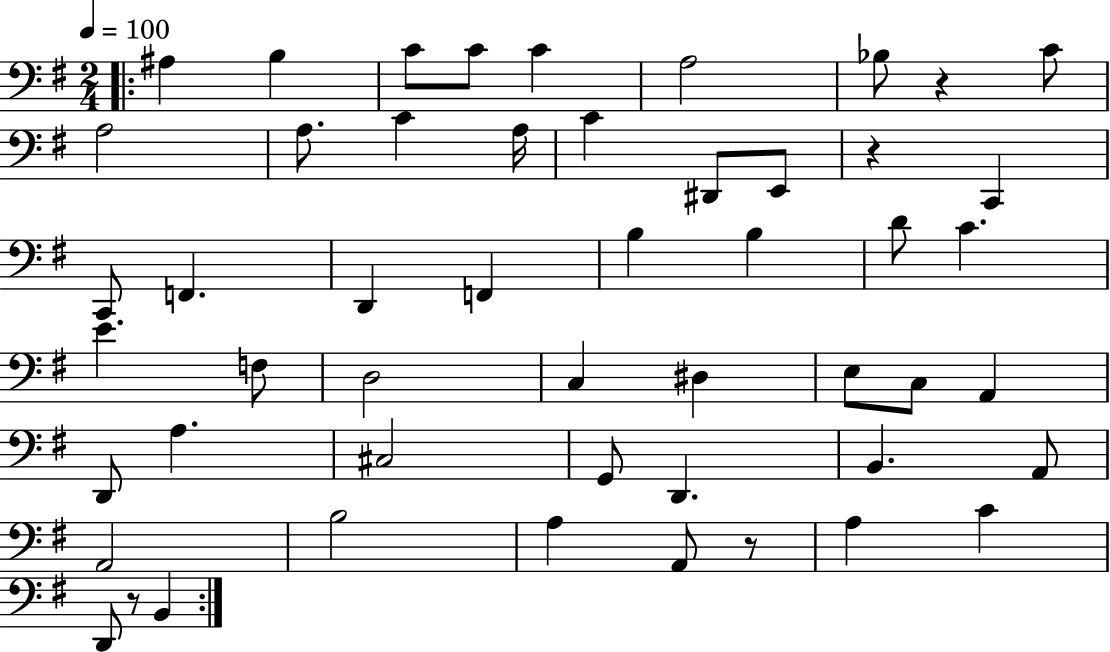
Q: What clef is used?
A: bass